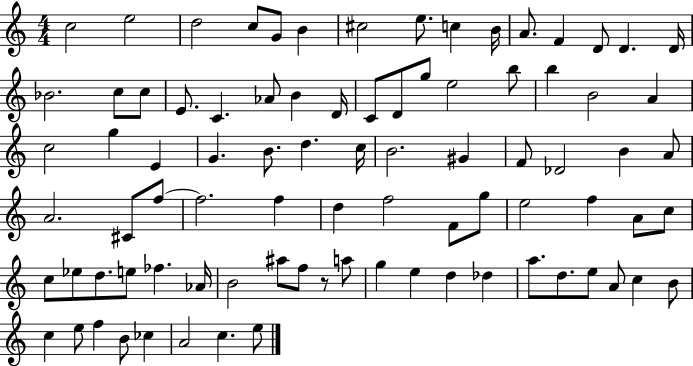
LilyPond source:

{
  \clef treble
  \numericTimeSignature
  \time 4/4
  \key c \major
  c''2 e''2 | d''2 c''8 g'8 b'4 | cis''2 e''8. c''4 b'16 | a'8. f'4 d'8 d'4. d'16 | \break bes'2. c''8 c''8 | e'8. c'4. aes'8 b'4 d'16 | c'8 d'8 g''8 e''2 b''8 | b''4 b'2 a'4 | \break c''2 g''4 e'4 | g'4. b'8. d''4. c''16 | b'2. gis'4 | f'8 des'2 b'4 a'8 | \break a'2. cis'8 f''8~ | f''2. f''4 | d''4 f''2 f'8 g''8 | e''2 f''4 a'8 c''8 | \break c''8 ees''8 d''8. e''8 fes''4. aes'16 | b'2 ais''8 f''8 r8 a''8 | g''4 e''4 d''4 des''4 | a''8. d''8. e''8 a'8 c''4 b'8 | \break c''4 e''8 f''4 b'8 ces''4 | a'2 c''4. e''8 | \bar "|."
}